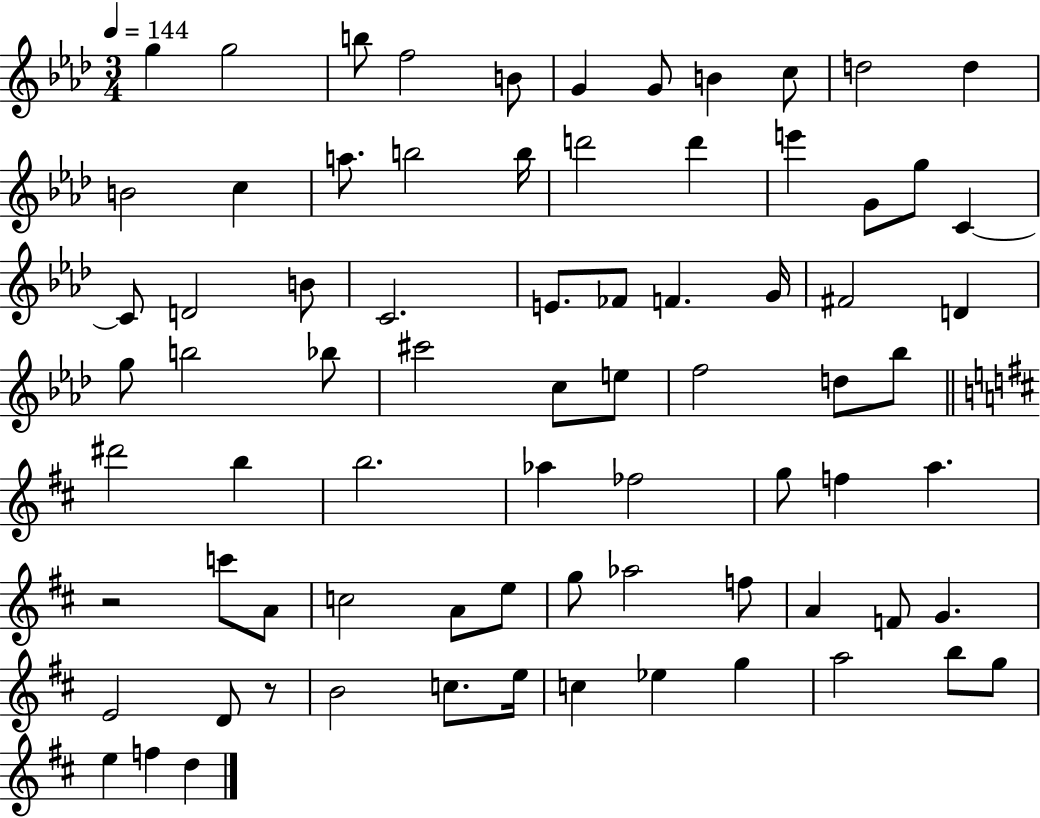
{
  \clef treble
  \numericTimeSignature
  \time 3/4
  \key aes \major
  \tempo 4 = 144
  g''4 g''2 | b''8 f''2 b'8 | g'4 g'8 b'4 c''8 | d''2 d''4 | \break b'2 c''4 | a''8. b''2 b''16 | d'''2 d'''4 | e'''4 g'8 g''8 c'4~ | \break c'8 d'2 b'8 | c'2. | e'8. fes'8 f'4. g'16 | fis'2 d'4 | \break g''8 b''2 bes''8 | cis'''2 c''8 e''8 | f''2 d''8 bes''8 | \bar "||" \break \key d \major dis'''2 b''4 | b''2. | aes''4 fes''2 | g''8 f''4 a''4. | \break r2 c'''8 a'8 | c''2 a'8 e''8 | g''8 aes''2 f''8 | a'4 f'8 g'4. | \break e'2 d'8 r8 | b'2 c''8. e''16 | c''4 ees''4 g''4 | a''2 b''8 g''8 | \break e''4 f''4 d''4 | \bar "|."
}